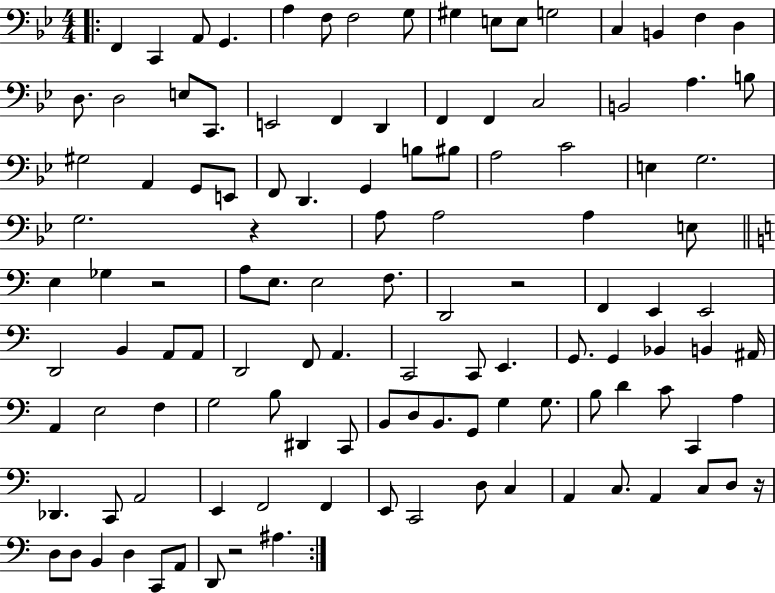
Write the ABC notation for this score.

X:1
T:
M:4/4
L:1/8
K:Bb clef=bass
|: F,,2 C,,2 A,, G,,3 | A,2 F, F,4 G, | ^G,2 =E, =E, =G,4 | C,2 =B,,2 F,2 D,2 |
D,3/2 D,4 =E, C,,3/2 | =E,,4 F,,2 D,,2 | F,,2 F,,2 C,4 | =B,,4 A,3 =B, |
^G,4 A,,2 =G,, =E,, | F,, D,,3 G,,2 =B, ^B, | A,4 C4 | =E,2 G,6 |
G,6 z2 | A, A,4 A,2 =E, ||
K:C clef=bass
E,2 _G,2 z4 | A, E,3/2 E,4 F,3/2 | D,,4 z4 | F,,2 E,,2 E,,4 |
D,,4 B,,2 A,, A,, | D,,4 F,, A,,3 | C,,4 C,, E,,3 | G,,3/2 G,,2 _B,,2 =B,,2 ^A,,/2 |
A,,2 E,4 F,2 | G,4 B, ^D,,2 C,, | B,, D, B,,3/2 G,, G,2 G,3/2 | B, D2 C C,,2 A,2 |
_D,,3 C,, A,,4 | E,,2 F,,4 F,,2 | E,, C,,4 D, C,2 | A,,2 C,3/2 A,,2 C, D, z/2 |
D, D, B,,2 D,2 C,, A,, | D,, z4 ^A,3 :|